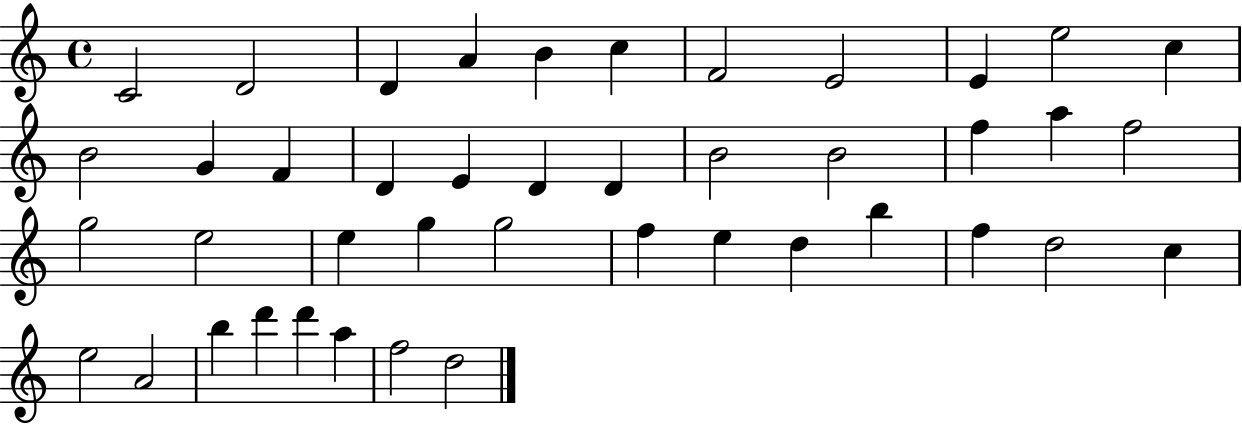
X:1
T:
M:C
L:1/8
K:C
C4 D4 | D2 A2 B2 c2 | F4 E4 | E2 e4 c2 |
B4 G2 F2 | D2 E2 D2 D2 | B4 B4 | f2 a2 f4 |
g4 e4 | e2 g2 g4 | f2 e2 d2 b2 | f2 d4 c2 |
e4 A4 | b2 d'2 d'2 a2 | f4 d4 |]